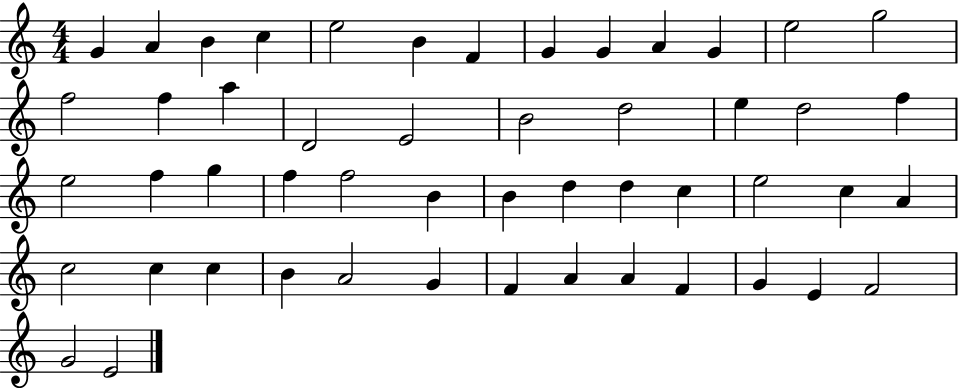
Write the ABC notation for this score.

X:1
T:
M:4/4
L:1/8
K:C
G2 A2 B2 c2 | e4 B2 F2 | G2 G2 A2 G2 | e4 g4 |
f4 f2 a2 | D4 E4 | B4 d4 | e2 d4 f2 |
e4 f2 g2 | f2 f4 B2 | B2 d2 d2 c2 | e4 c2 A2 |
c4 c2 c2 | B2 A4 G2 | F2 A2 A2 F2 | G2 E2 F4 |
G4 E4 |]